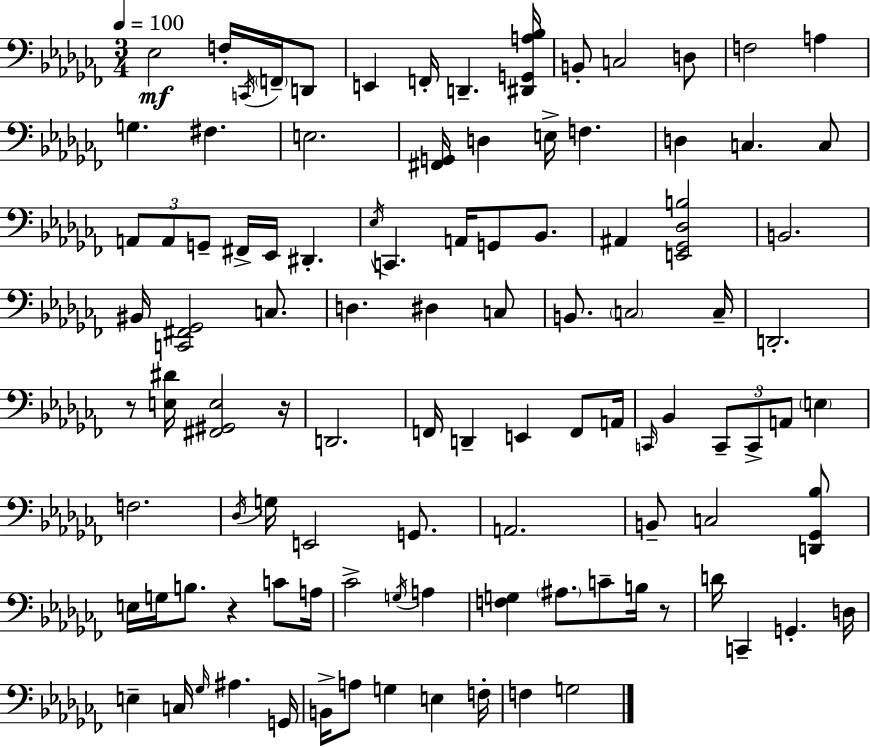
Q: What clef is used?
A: bass